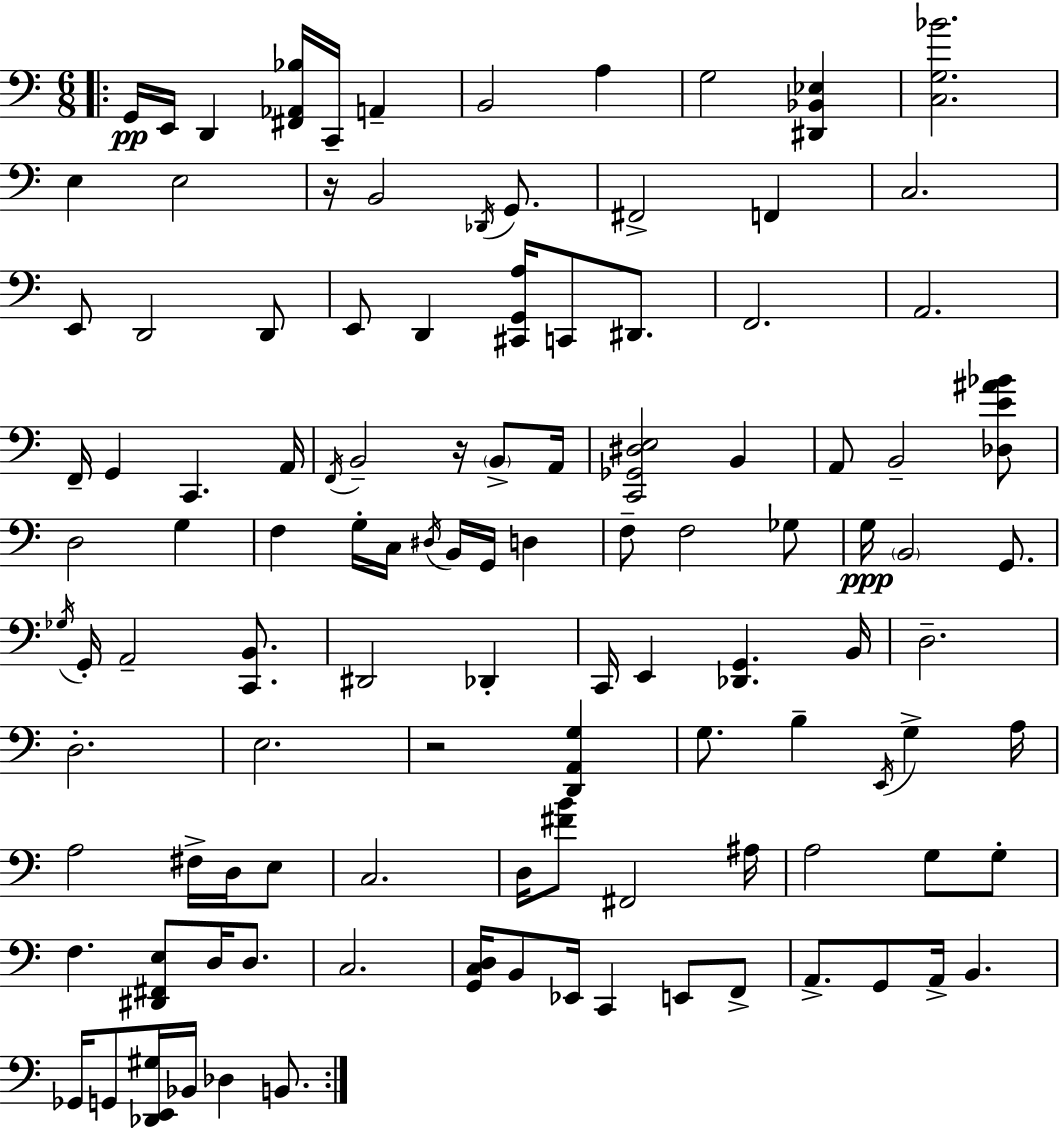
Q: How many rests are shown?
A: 3